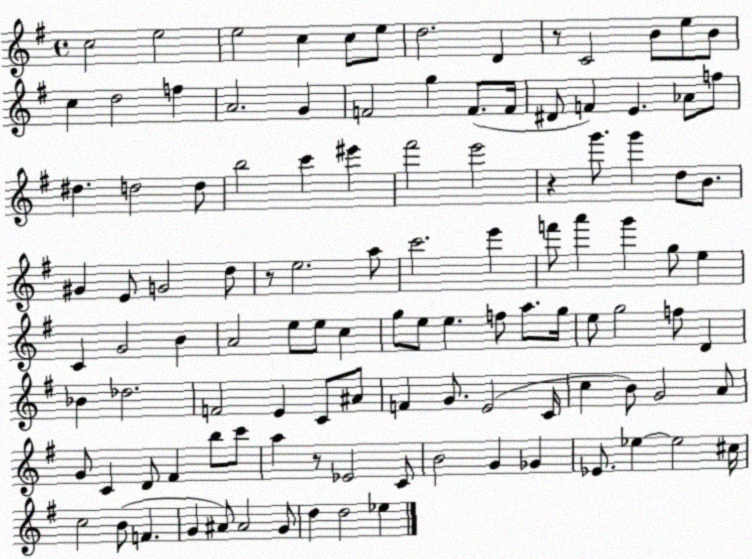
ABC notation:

X:1
T:
M:C
L:1/8
K:G
c4 e4 | e4 c2 c e | d6 D2 | z C4 B e B |
c2 d4 =f2 | A6 G2 | =F4 g2 (=F3/2 =F/2 | ^D =F2) E3 _A =f |
^d3 =d4 =d | b4 c'2 ^e'2 | f'4 e'4 | z2 g'3/2 g'2 d B3/2 |
^G2 E =G4 d | z e6 a | c'6 e'2 | =f' a'2 g'2 g e2 |
C2 G4 B2 | A4 e e c2 | g e e3 =f a3/2 g/2 | e g4 =f D2 |
_B2 _d6 | =F4 E2 C ^A | =F2 G3/2 (E4 C/2 | c2 B) G4 A |
G C2 D F2 b c' | a2 z _E4 C | B4 G2 _G2 | _E3/2 _e2- _e4 ^c/2 |
c4 (B =F3 | G2 ^A) ^A4 G | d2 d4 _e2 |]